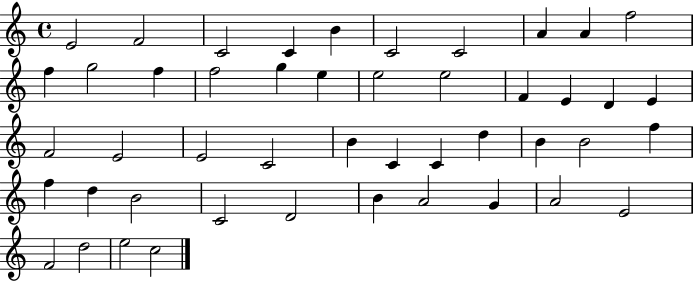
E4/h F4/h C4/h C4/q B4/q C4/h C4/h A4/q A4/q F5/h F5/q G5/h F5/q F5/h G5/q E5/q E5/h E5/h F4/q E4/q D4/q E4/q F4/h E4/h E4/h C4/h B4/q C4/q C4/q D5/q B4/q B4/h F5/q F5/q D5/q B4/h C4/h D4/h B4/q A4/h G4/q A4/h E4/h F4/h D5/h E5/h C5/h